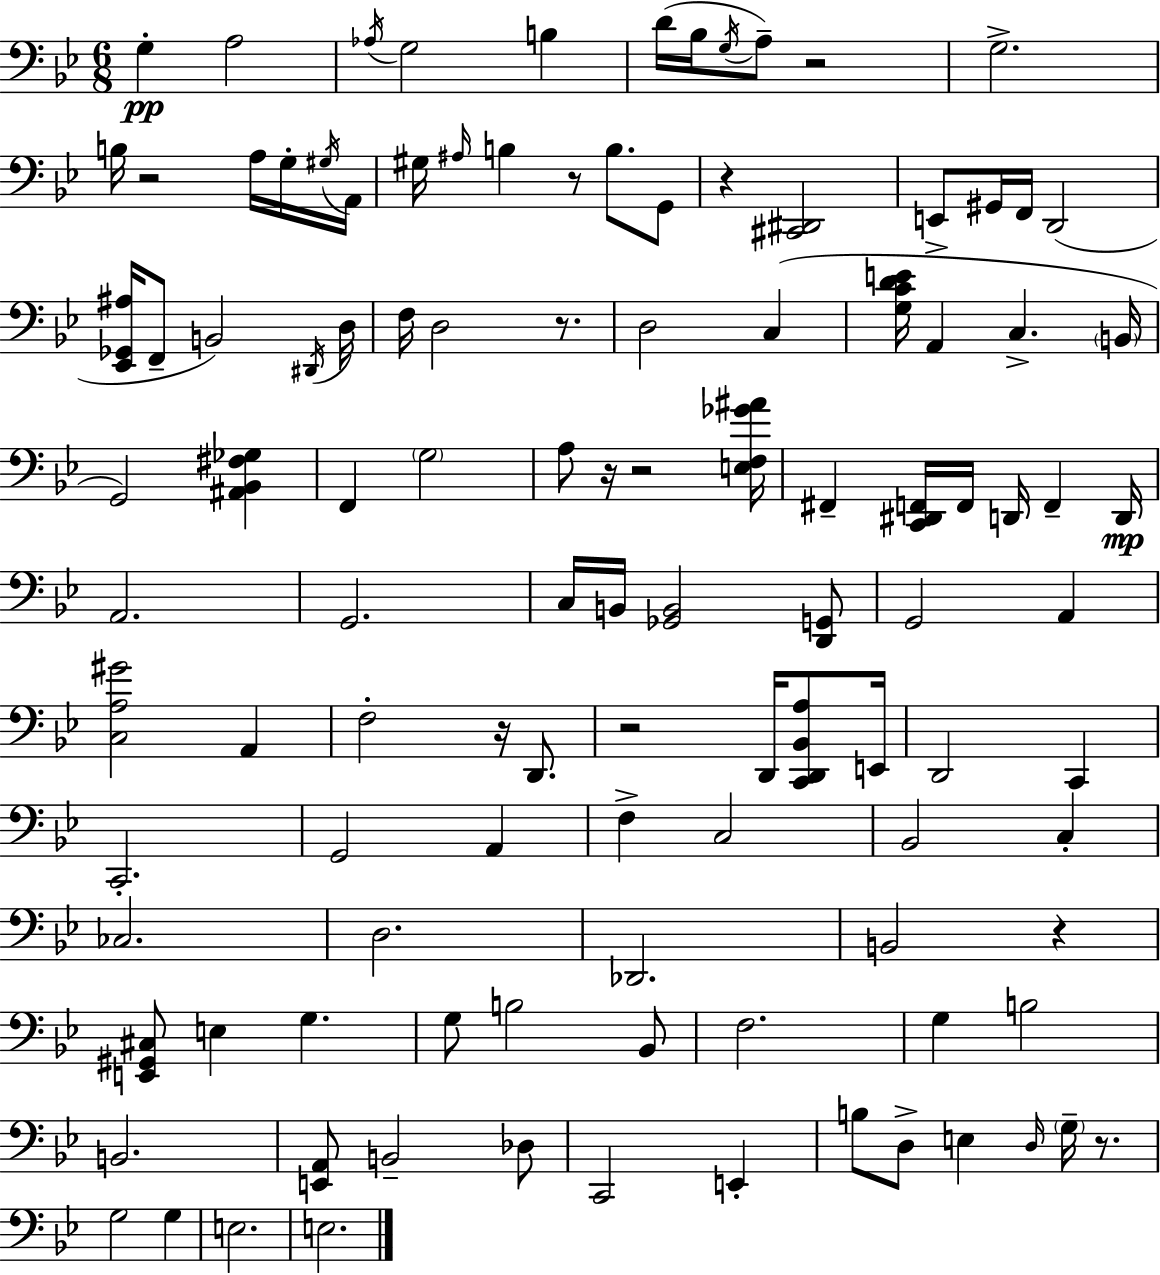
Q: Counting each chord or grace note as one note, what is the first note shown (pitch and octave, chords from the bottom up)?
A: G3